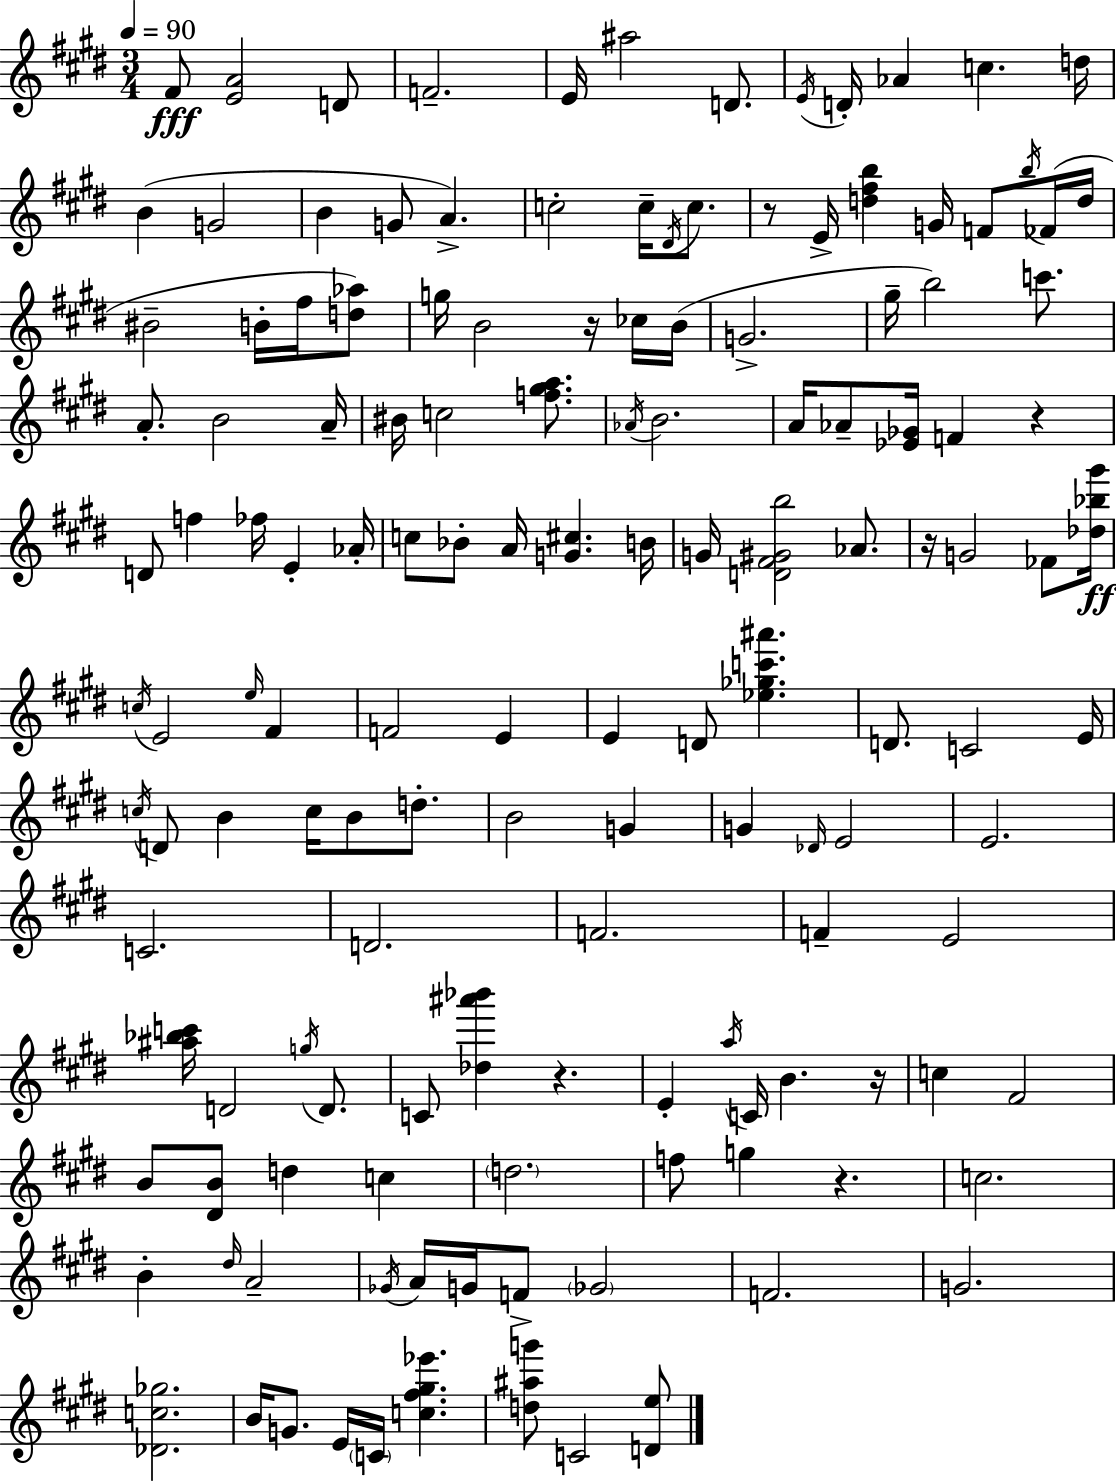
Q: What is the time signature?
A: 3/4